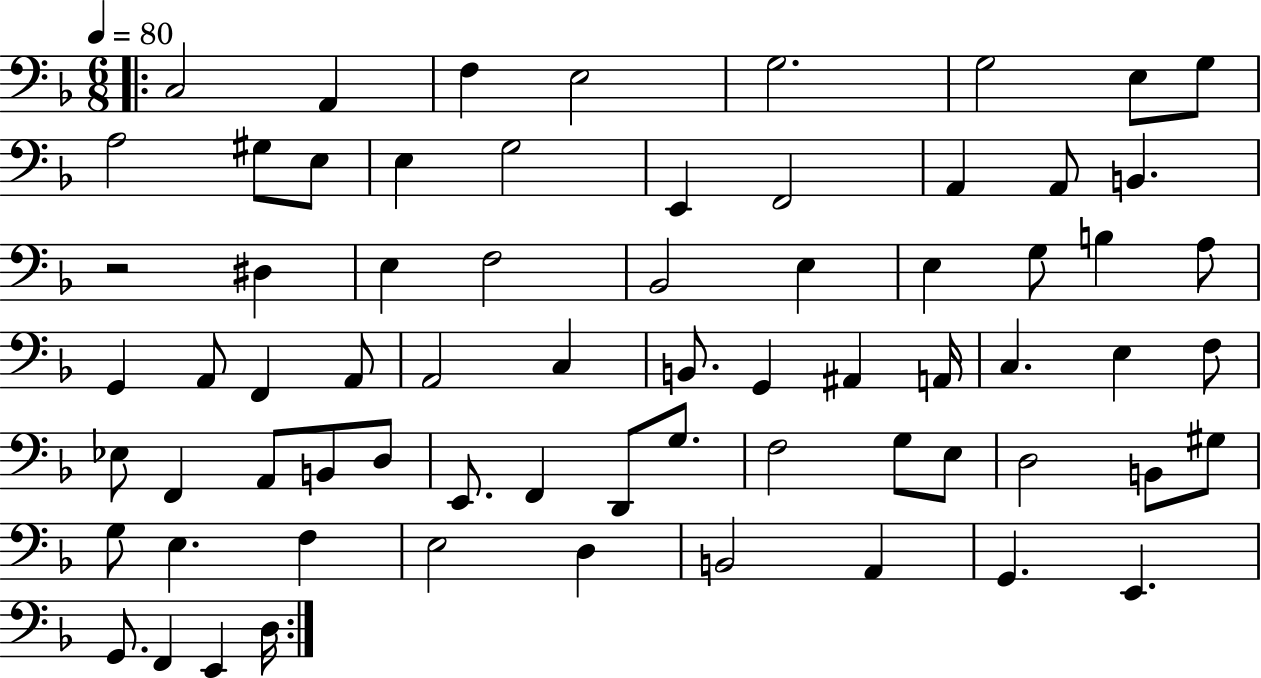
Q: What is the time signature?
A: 6/8